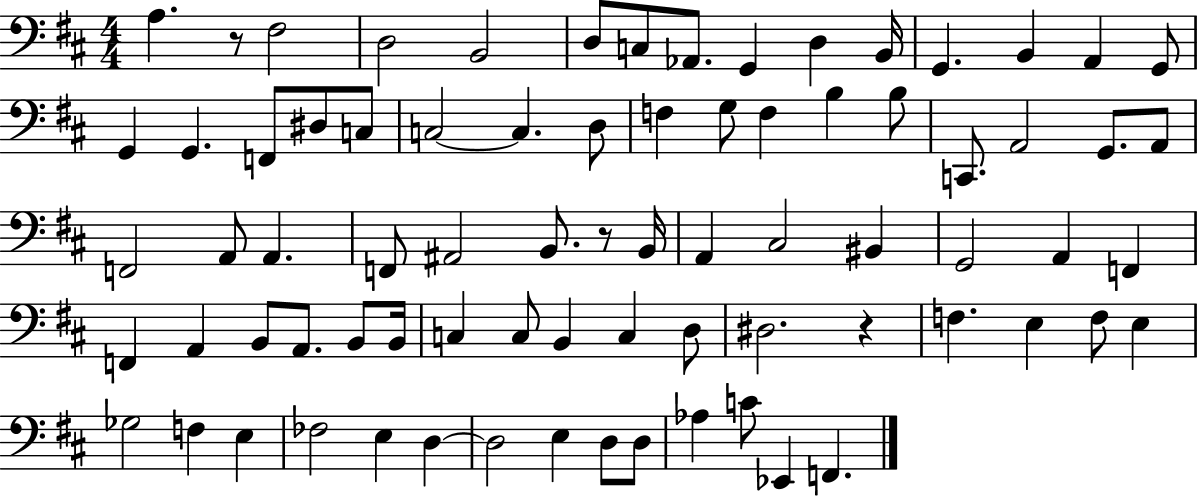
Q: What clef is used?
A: bass